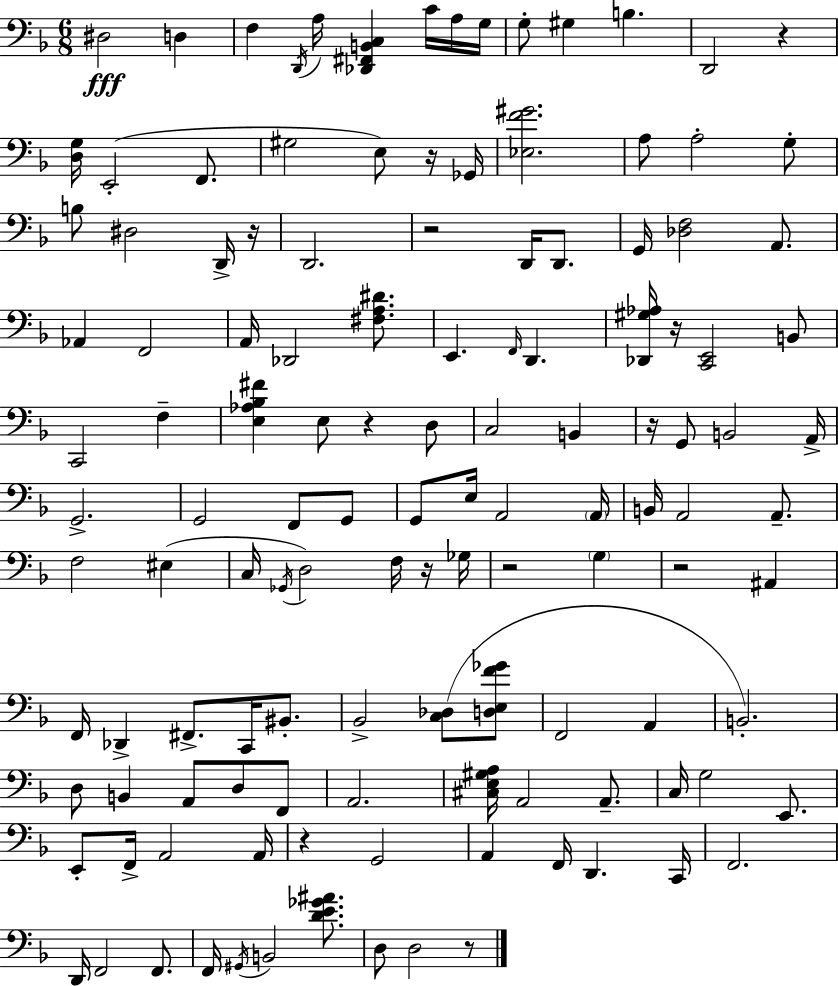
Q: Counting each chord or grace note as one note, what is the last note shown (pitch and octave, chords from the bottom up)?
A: D3